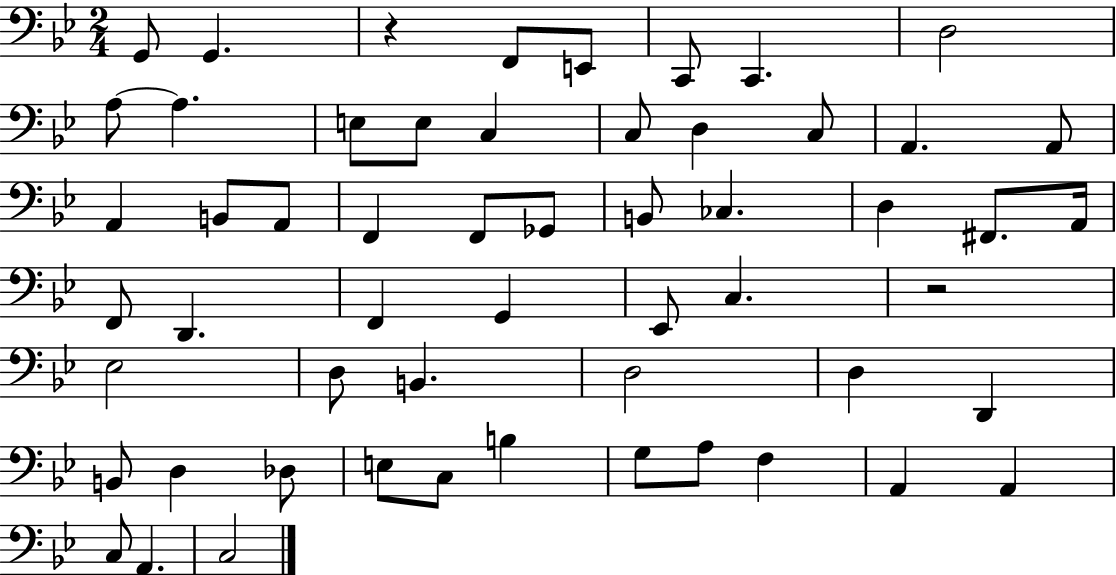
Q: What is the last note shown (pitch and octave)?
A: C3